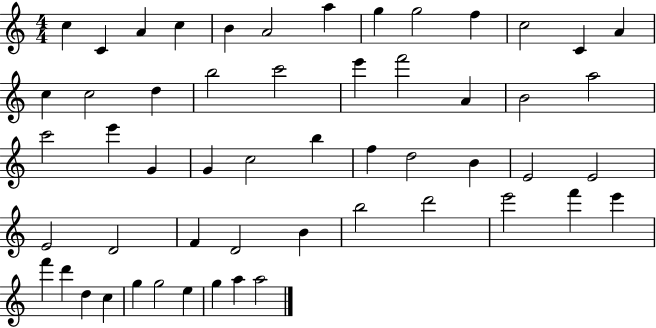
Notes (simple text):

C5/q C4/q A4/q C5/q B4/q A4/h A5/q G5/q G5/h F5/q C5/h C4/q A4/q C5/q C5/h D5/q B5/h C6/h E6/q F6/h A4/q B4/h A5/h C6/h E6/q G4/q G4/q C5/h B5/q F5/q D5/h B4/q E4/h E4/h E4/h D4/h F4/q D4/h B4/q B5/h D6/h E6/h F6/q E6/q F6/q D6/q D5/q C5/q G5/q G5/h E5/q G5/q A5/q A5/h